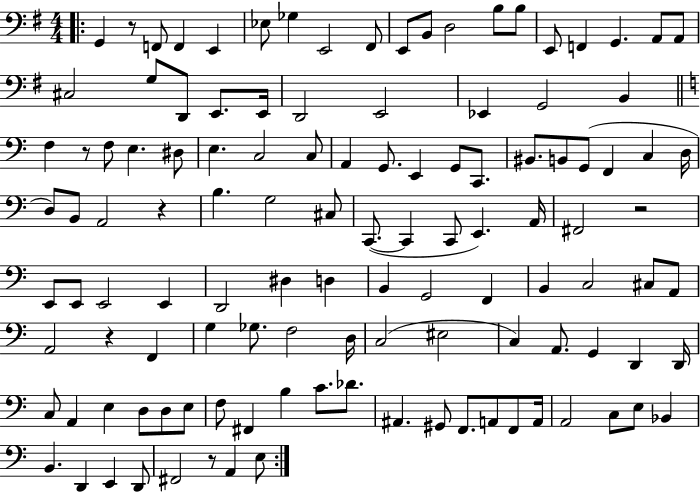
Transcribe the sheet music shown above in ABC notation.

X:1
T:
M:4/4
L:1/8
K:G clef=bass
|: G,,2 z =F,, =F,,2 E,,2 | _E, _G,2 =E,,4 F,, | E,, B,, D,4 B, B, | E,, =F,,2 G,,3 A,, A,, |
^C,4 G, D,, E,,3/2 E,,/2 | D,,4 E,,4 | _E,,2 G,,4 B,,2 ||
K:C clef=bass
F,2 z F, E,3 ^D, | E,3 C,4 C, | A,,2 G,,3/2 E,,2 G,, C,,3/2 | ^B,,3/2 =B,, (G,, F,,2 C,2 D,/2 |
D,) B,, A,,4 z2 | B,3 G,4 ^C, | (C,,3/2- C,,2 C,, E,,3) A,,/2 | ^F,,4 z4 |
E,, E,, E,,4 E,,2 | D,,4 ^D,2 =D,2 | B,,2 G,,4 F,,2 | B,,2 C,4 ^C, A,, |
A,,4 z2 F,,2 | G,2 _G,3/2 F,4 D,/2 | (C,4 ^E,4 | C,2) A,,3/2 G,,2 D,,2 D,,/2 |
C, A,,2 E,2 D, D, E, | F, ^F,,2 B,2 C3/2 _D3/2 | ^A,,3 ^G,, F,,3/2 =A,, F,, =A,,/2 | A,,4 C, E, _B,,2 |
B,,3 D,,2 E,,2 D,, | ^F,,4 z A,,2 E, :|